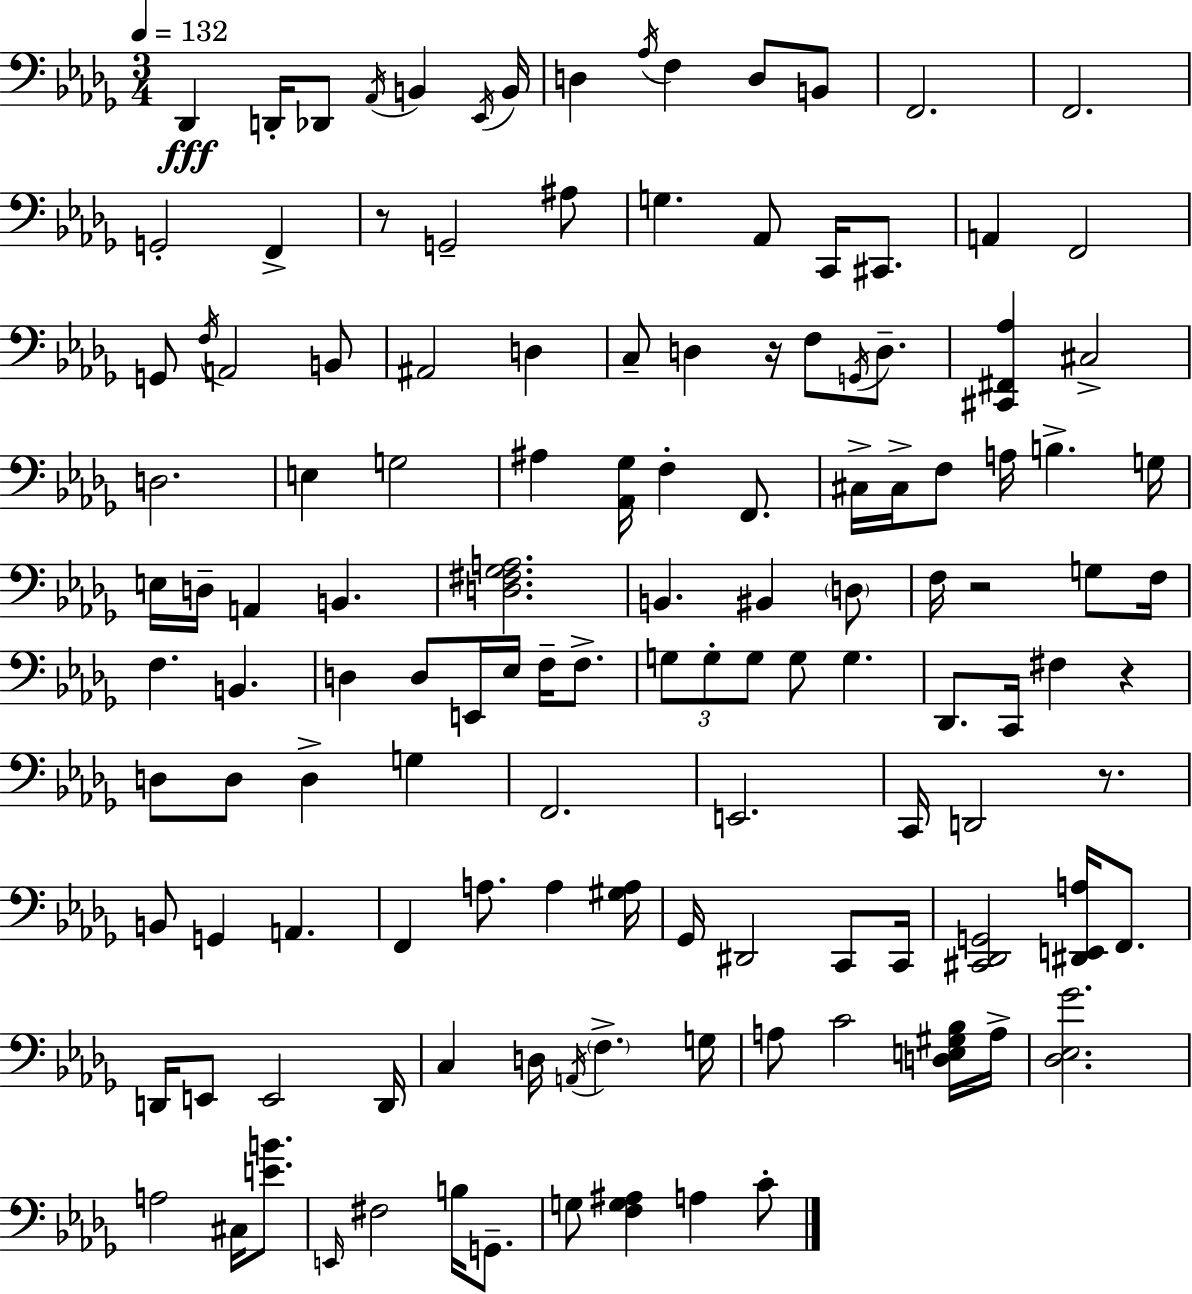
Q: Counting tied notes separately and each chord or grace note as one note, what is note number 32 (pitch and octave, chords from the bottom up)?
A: D3